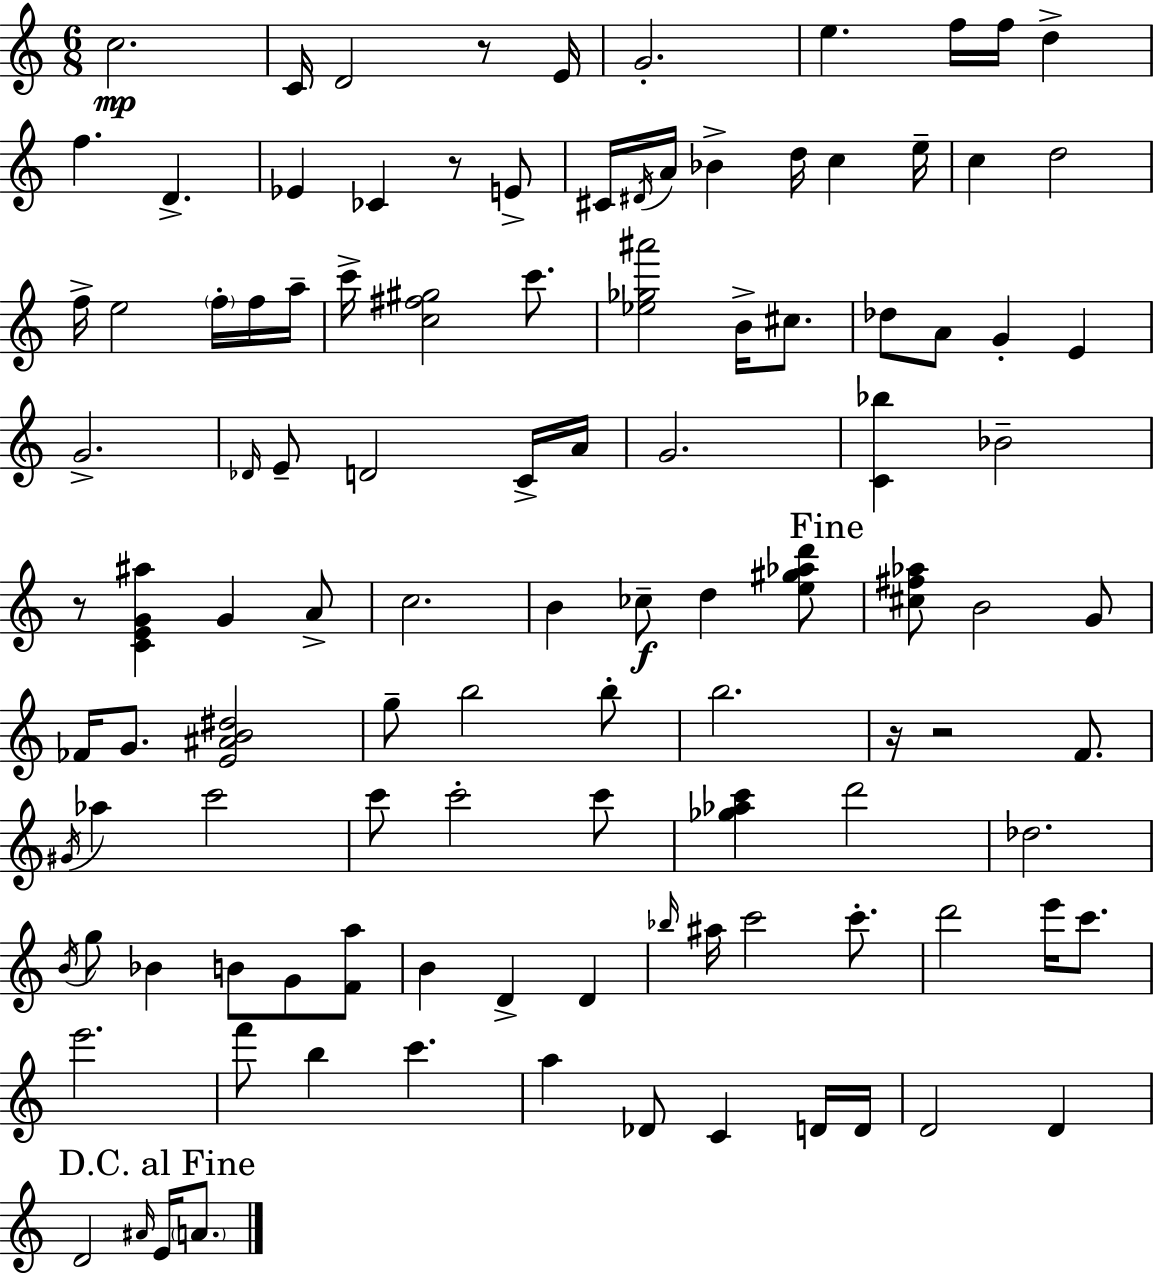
C5/h. C4/s D4/h R/e E4/s G4/h. E5/q. F5/s F5/s D5/q F5/q. D4/q. Eb4/q Cb4/q R/e E4/e C#4/s {D#4/s} A4/s Bb4/q D5/s C5/q E5/s C5/q D5/h F5/s E5/h F5/s F5/s A5/s C6/s [C5,F#5,G#5]/h C6/e. [Eb5,Gb5,A#6]/h B4/s C#5/e. Db5/e A4/e G4/q E4/q G4/h. {Db4/s} E4/e D4/h C4/s A4/s G4/h. [C4,Bb5]/q Bb4/h R/e [C4,E4,G4,A#5]/q G4/q A4/e C5/h. B4/q Cb5/e D5/q [E5,G#5,Ab5,D6]/e [C#5,F#5,Ab5]/e B4/h G4/e Fb4/s G4/e. [E4,A#4,B4,D#5]/h G5/e B5/h B5/e B5/h. R/s R/h F4/e. {G#4/s} Ab5/q C6/h C6/e C6/h C6/e [Gb5,Ab5,C6]/q D6/h Db5/h. {B4/s} G5/e Bb4/q B4/e G4/e [F4,A5]/e B4/q D4/q D4/q {Bb5/s} A#5/s C6/h C6/e. D6/h E6/s C6/e. E6/h. F6/e B5/q C6/q. A5/q Db4/e C4/q D4/s D4/s D4/h D4/q D4/h {A#4/s} E4/s A4/e.